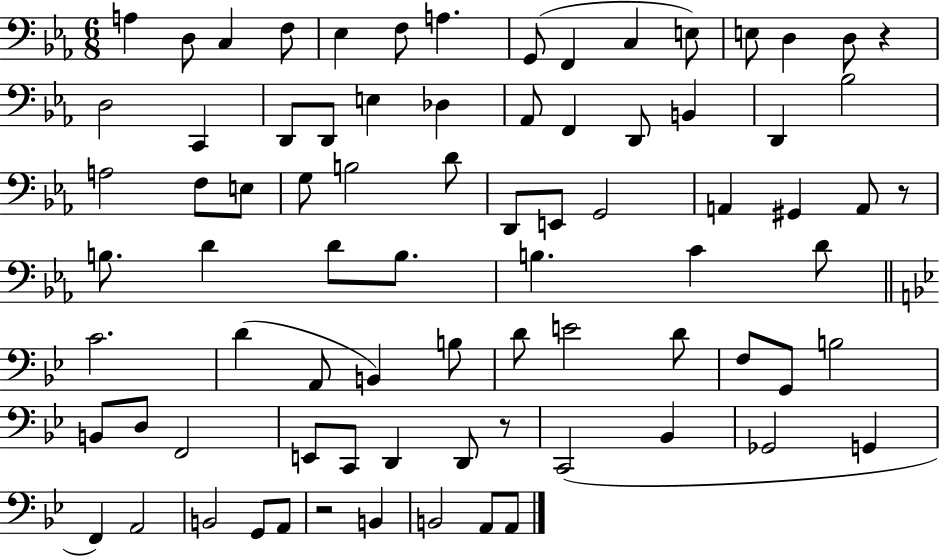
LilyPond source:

{
  \clef bass
  \numericTimeSignature
  \time 6/8
  \key ees \major
  a4 d8 c4 f8 | ees4 f8 a4. | g,8( f,4 c4 e8) | e8 d4 d8 r4 | \break d2 c,4 | d,8 d,8 e4 des4 | aes,8 f,4 d,8 b,4 | d,4 bes2 | \break a2 f8 e8 | g8 b2 d'8 | d,8 e,8 g,2 | a,4 gis,4 a,8 r8 | \break b8. d'4 d'8 b8. | b4. c'4 d'8 | \bar "||" \break \key g \minor c'2. | d'4( a,8 b,4) b8 | d'8 e'2 d'8 | f8 g,8 b2 | \break b,8 d8 f,2 | e,8 c,8 d,4 d,8 r8 | c,2( bes,4 | ges,2 g,4 | \break f,4) a,2 | b,2 g,8 a,8 | r2 b,4 | b,2 a,8 a,8 | \break \bar "|."
}